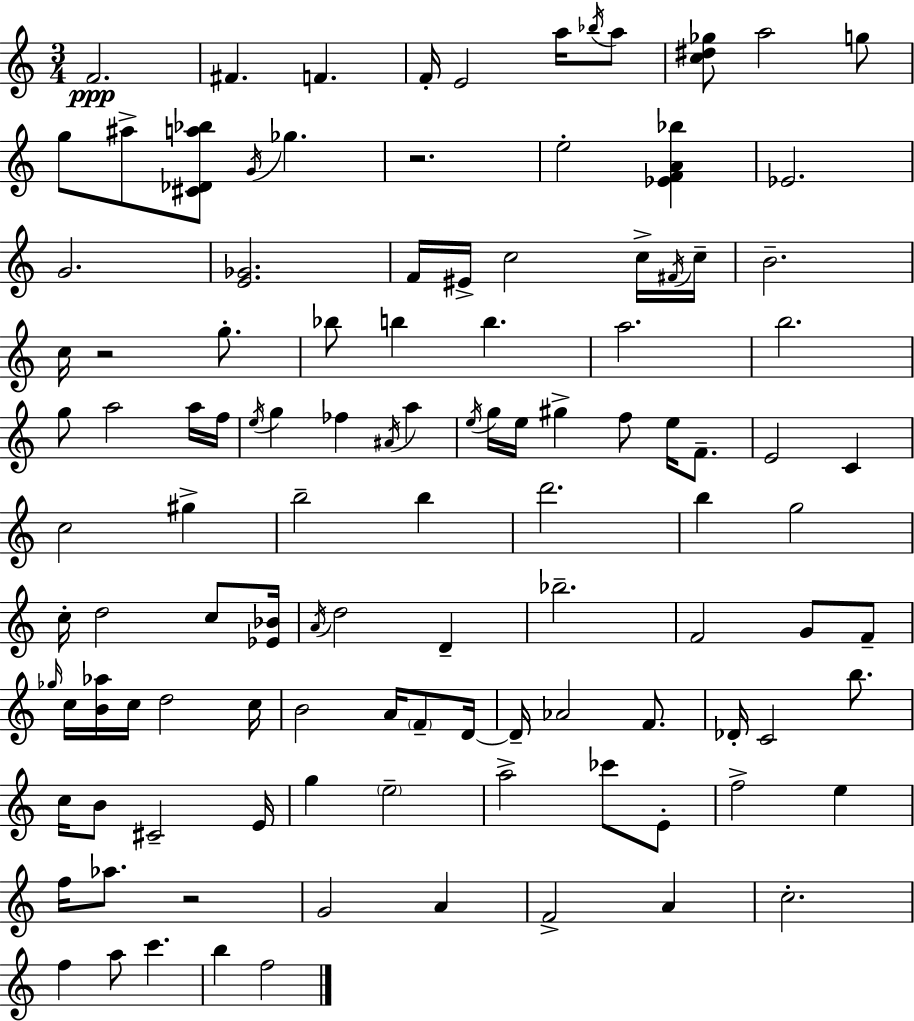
{
  \clef treble
  \numericTimeSignature
  \time 3/4
  \key a \minor
  f'2.\ppp | fis'4. f'4. | f'16-. e'2 a''16 \acciaccatura { bes''16 } a''8 | <c'' dis'' ges''>8 a''2 g''8 | \break g''8 ais''8-> <cis' des' a'' bes''>8 \acciaccatura { g'16 } ges''4. | r2. | e''2-. <ees' f' a' bes''>4 | ees'2. | \break g'2. | <e' ges'>2. | f'16 eis'16-> c''2 c''16-> \acciaccatura { fis'16 } c''16-- | b'2.-- | \break c''16 r2 g''8.-. | bes''8 b''4 b''4. | a''2. | b''2. | \break g''8 a''2 a''16 f''16 | \acciaccatura { e''16 } g''4 fes''4 \acciaccatura { ais'16 } a''4 | \acciaccatura { e''16 } g''16 e''16 gis''4-> f''8 e''16 f'8.-- | e'2 c'4 | \break c''2 gis''4-> | b''2-- b''4 | d'''2. | b''4 g''2 | \break c''16-. d''2 c''8 <ees' bes'>16 | \acciaccatura { a'16 } d''2 d'4-- | bes''2.-- | f'2 g'8 f'8-- | \break \grace { ges''16 } c''16 <b' aes''>16 c''16 d''2 c''16 | b'2 a'16 \parenthesize f'8-- d'16~ | d'16-- aes'2 f'8. | des'16-. c'2 b''8. | \break c''16 b'8 cis'2-- e'16 | g''4 \parenthesize e''2-- | a''2-> ces'''8 e'8-. | f''2-> e''4 | \break f''16 aes''8. r2 | g'2 a'4 | f'2-> a'4 | c''2.-. | \break f''4 a''8 c'''4. | b''4 f''2 | \bar "|."
}